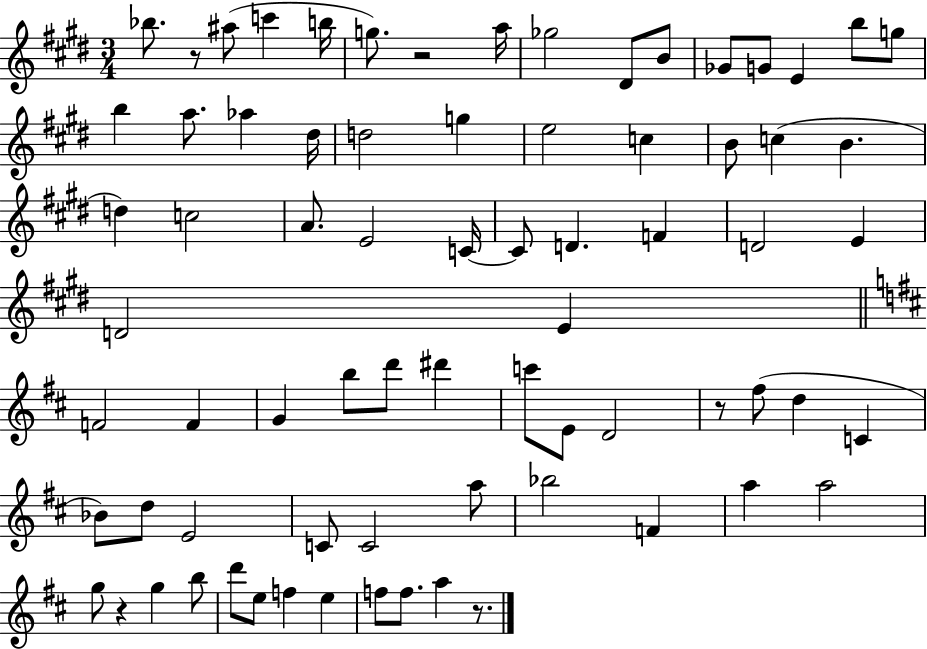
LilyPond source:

{
  \clef treble
  \numericTimeSignature
  \time 3/4
  \key e \major
  bes''8. r8 ais''8( c'''4 b''16 | g''8.) r2 a''16 | ges''2 dis'8 b'8 | ges'8 g'8 e'4 b''8 g''8 | \break b''4 a''8. aes''4 dis''16 | d''2 g''4 | e''2 c''4 | b'8 c''4( b'4. | \break d''4) c''2 | a'8. e'2 c'16~ | c'8 d'4. f'4 | d'2 e'4 | \break d'2 e'4 | \bar "||" \break \key d \major f'2 f'4 | g'4 b''8 d'''8 dis'''4 | c'''8 e'8 d'2 | r8 fis''8( d''4 c'4 | \break bes'8) d''8 e'2 | c'8 c'2 a''8 | bes''2 f'4 | a''4 a''2 | \break g''8 r4 g''4 b''8 | d'''8 e''8 f''4 e''4 | f''8 f''8. a''4 r8. | \bar "|."
}